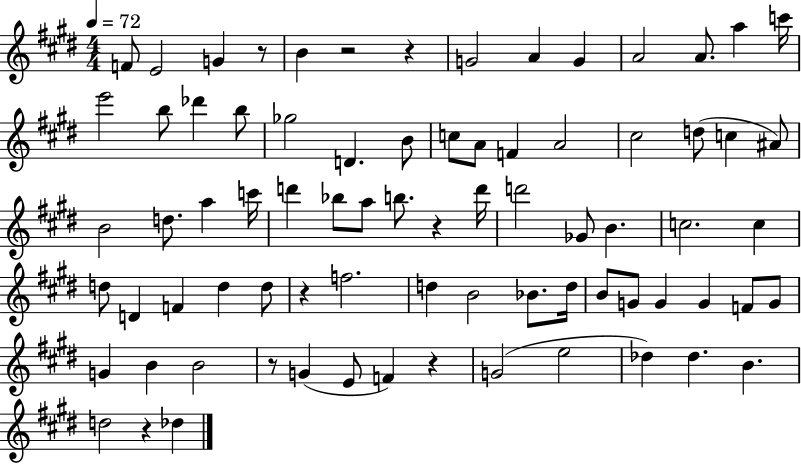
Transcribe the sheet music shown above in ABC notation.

X:1
T:
M:4/4
L:1/8
Q:1/4=72
K:E
=F E4 =G2 z | B2 z4 z2 | =G4 A2 =G2 | A4 A3/2 a2 =c'/2 |
e'4 b _d'2 b | _g4 =D3 B | =c A =F2 A4 | c4 (=d =c2 ^A) |
B4 =d3/2 a2 =c'/2 | =d'2 _b a =b3/2 z2 =d'/2 | =d'4 _G B3 | =c6 =c2 |
=d =D2 =F2 =d2 =d | z2 =f6 | =d2 B4 _B3/2 =d/2 | B =G =G2 =G2 =F =G |
=G2 B2 B4 | z (=G2 E =F2) z2 | (=G4 e4 | _d2) _d3 B3 |
=d4 z2 _d2 |]